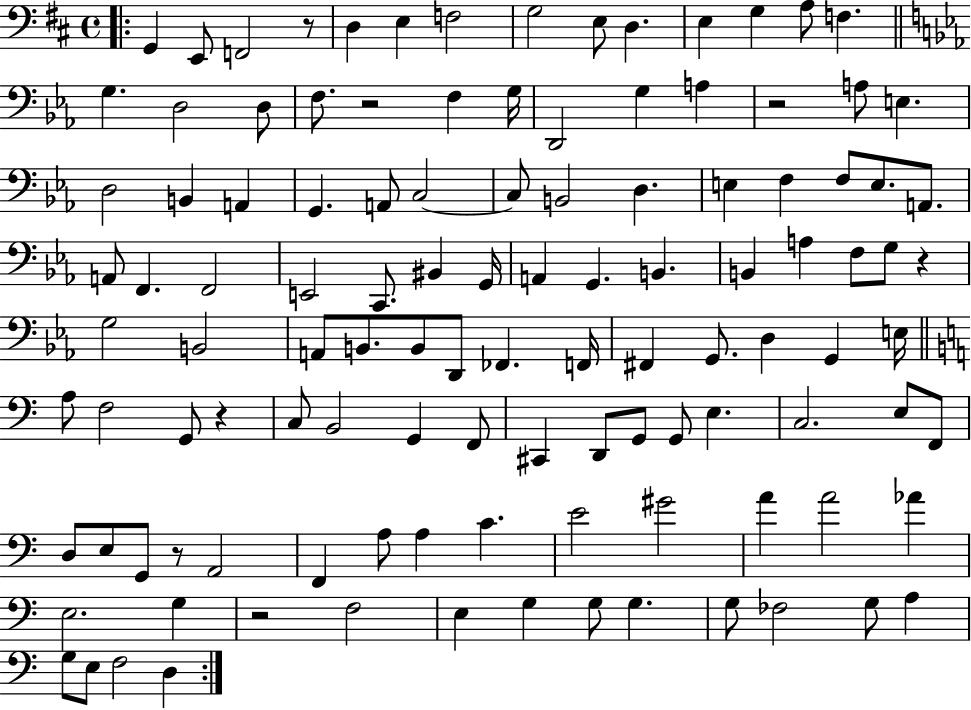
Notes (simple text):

G2/q E2/e F2/h R/e D3/q E3/q F3/h G3/h E3/e D3/q. E3/q G3/q A3/e F3/q. G3/q. D3/h D3/e F3/e. R/h F3/q G3/s D2/h G3/q A3/q R/h A3/e E3/q. D3/h B2/q A2/q G2/q. A2/e C3/h C3/e B2/h D3/q. E3/q F3/q F3/e E3/e. A2/e. A2/e F2/q. F2/h E2/h C2/e. B#2/q G2/s A2/q G2/q. B2/q. B2/q A3/q F3/e G3/e R/q G3/h B2/h A2/e B2/e. B2/e D2/e Fb2/q. F2/s F#2/q G2/e. D3/q G2/q E3/s A3/e F3/h G2/e R/q C3/e B2/h G2/q F2/e C#2/q D2/e G2/e G2/e E3/q. C3/h. E3/e F2/e D3/e E3/e G2/e R/e A2/h F2/q A3/e A3/q C4/q. E4/h G#4/h A4/q A4/h Ab4/q E3/h. G3/q R/h F3/h E3/q G3/q G3/e G3/q. G3/e Fb3/h G3/e A3/q G3/e E3/e F3/h D3/q